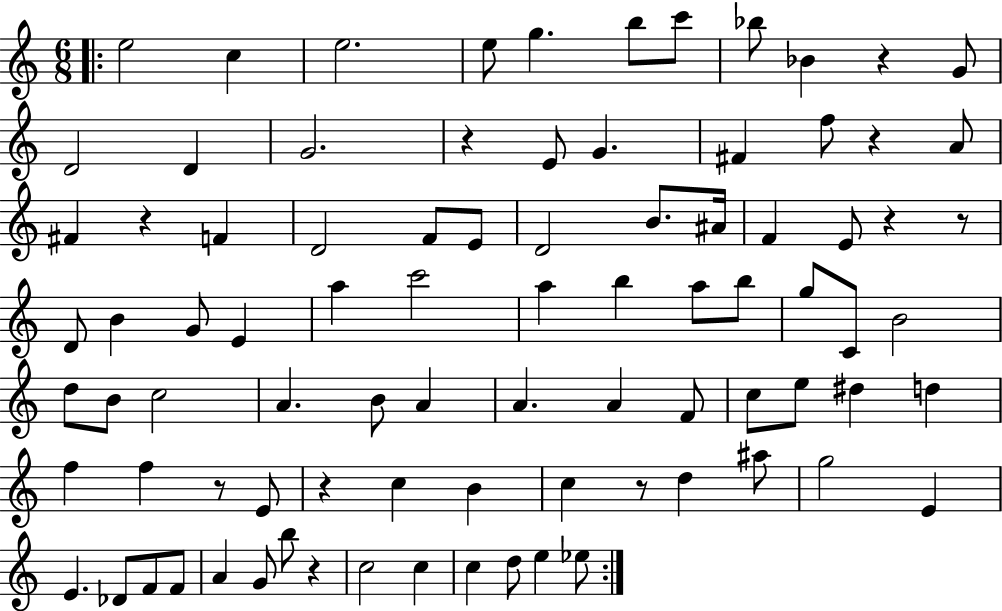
{
  \clef treble
  \numericTimeSignature
  \time 6/8
  \key c \major
  \repeat volta 2 { \bar ".|:" e''2 c''4 | e''2. | e''8 g''4. b''8 c'''8 | bes''8 bes'4 r4 g'8 | \break d'2 d'4 | g'2. | r4 e'8 g'4. | fis'4 f''8 r4 a'8 | \break fis'4 r4 f'4 | d'2 f'8 e'8 | d'2 b'8. ais'16 | f'4 e'8 r4 r8 | \break d'8 b'4 g'8 e'4 | a''4 c'''2 | a''4 b''4 a''8 b''8 | g''8 c'8 b'2 | \break d''8 b'8 c''2 | a'4. b'8 a'4 | a'4. a'4 f'8 | c''8 e''8 dis''4 d''4 | \break f''4 f''4 r8 e'8 | r4 c''4 b'4 | c''4 r8 d''4 ais''8 | g''2 e'4 | \break e'4. des'8 f'8 f'8 | a'4 g'8 b''8 r4 | c''2 c''4 | c''4 d''8 e''4 ees''8 | \break }
}